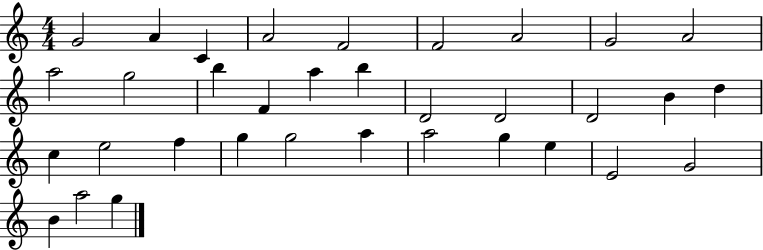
X:1
T:
M:4/4
L:1/8
K:C
G4 A2 C2 | A4 F4 | F4 A4 | G4 A4 |
a4 g4 | b2 F2 a2 b2 | D4 D4 | D4 B2 d2 |
c2 e4 f2 | g2 g4 a2 | a4 g2 e2 | E4 G4 |
B2 a4 g2 |]